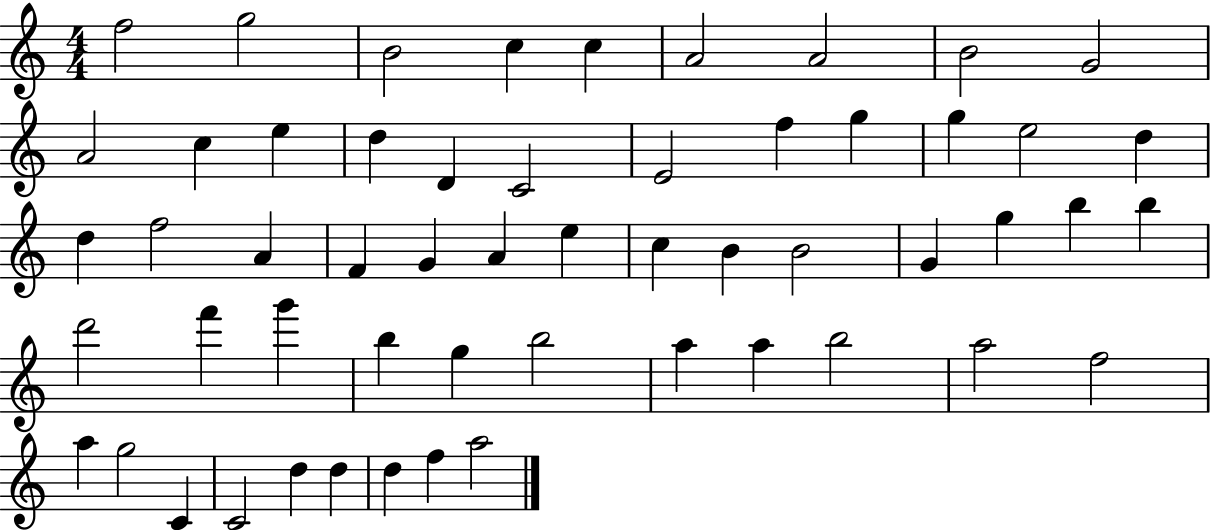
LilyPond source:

{
  \clef treble
  \numericTimeSignature
  \time 4/4
  \key c \major
  f''2 g''2 | b'2 c''4 c''4 | a'2 a'2 | b'2 g'2 | \break a'2 c''4 e''4 | d''4 d'4 c'2 | e'2 f''4 g''4 | g''4 e''2 d''4 | \break d''4 f''2 a'4 | f'4 g'4 a'4 e''4 | c''4 b'4 b'2 | g'4 g''4 b''4 b''4 | \break d'''2 f'''4 g'''4 | b''4 g''4 b''2 | a''4 a''4 b''2 | a''2 f''2 | \break a''4 g''2 c'4 | c'2 d''4 d''4 | d''4 f''4 a''2 | \bar "|."
}